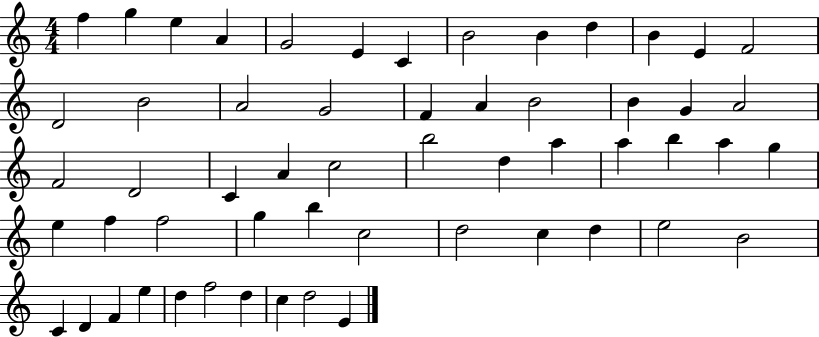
{
  \clef treble
  \numericTimeSignature
  \time 4/4
  \key c \major
  f''4 g''4 e''4 a'4 | g'2 e'4 c'4 | b'2 b'4 d''4 | b'4 e'4 f'2 | \break d'2 b'2 | a'2 g'2 | f'4 a'4 b'2 | b'4 g'4 a'2 | \break f'2 d'2 | c'4 a'4 c''2 | b''2 d''4 a''4 | a''4 b''4 a''4 g''4 | \break e''4 f''4 f''2 | g''4 b''4 c''2 | d''2 c''4 d''4 | e''2 b'2 | \break c'4 d'4 f'4 e''4 | d''4 f''2 d''4 | c''4 d''2 e'4 | \bar "|."
}